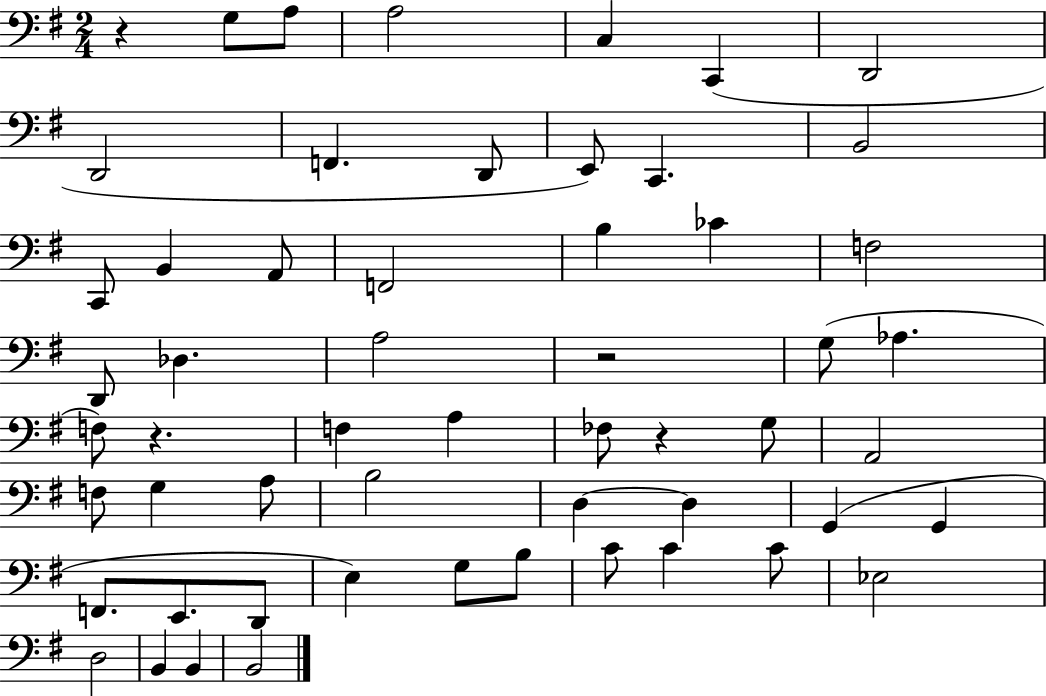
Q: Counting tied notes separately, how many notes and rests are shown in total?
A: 56